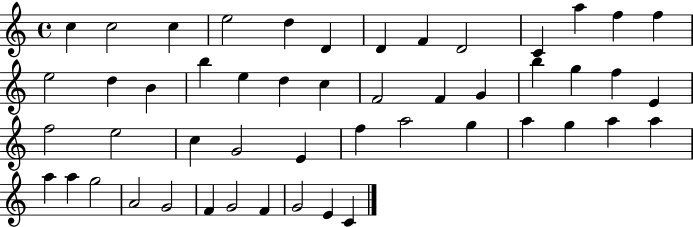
C5/q C5/h C5/q E5/h D5/q D4/q D4/q F4/q D4/h C4/q A5/q F5/q F5/q E5/h D5/q B4/q B5/q E5/q D5/q C5/q F4/h F4/q G4/q B5/q G5/q F5/q E4/q F5/h E5/h C5/q G4/h E4/q F5/q A5/h G5/q A5/q G5/q A5/q A5/q A5/q A5/q G5/h A4/h G4/h F4/q G4/h F4/q G4/h E4/q C4/q